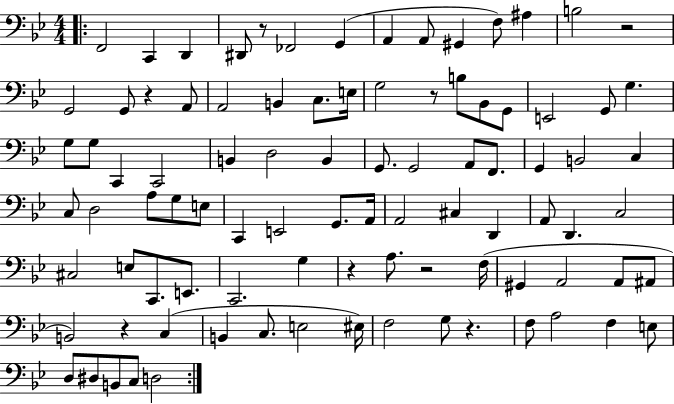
F2/h C2/q D2/q D#2/e R/e Fb2/h G2/q A2/q A2/e G#2/q F3/e A#3/q B3/h R/h G2/h G2/e R/q A2/e A2/h B2/q C3/e. E3/s G3/h R/e B3/e Bb2/e G2/e E2/h G2/e G3/q. G3/e G3/e C2/q C2/h B2/q D3/h B2/q G2/e. G2/h A2/e F2/e. G2/q B2/h C3/q C3/e D3/h A3/e G3/e E3/e C2/q E2/h G2/e. A2/s A2/h C#3/q D2/q A2/e D2/q. C3/h C#3/h E3/e C2/e. E2/e. C2/h. G3/q R/q A3/e. R/h F3/s G#2/q A2/h A2/e A#2/e B2/h R/q C3/q B2/q C3/e. E3/h E#3/s F3/h G3/e R/q. F3/e A3/h F3/q E3/e D3/e D#3/e B2/e C3/e D3/h